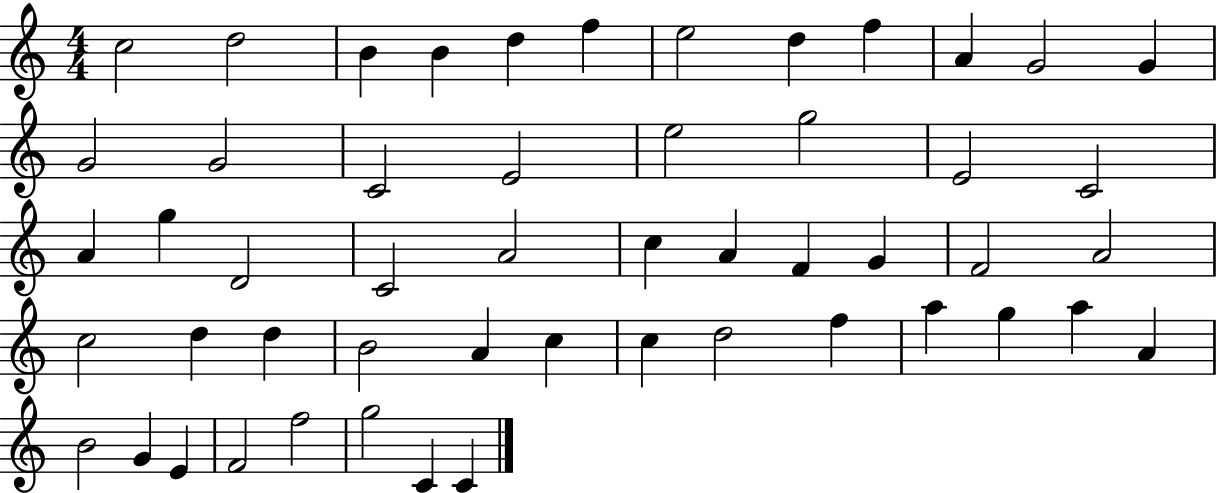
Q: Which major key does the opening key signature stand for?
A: C major